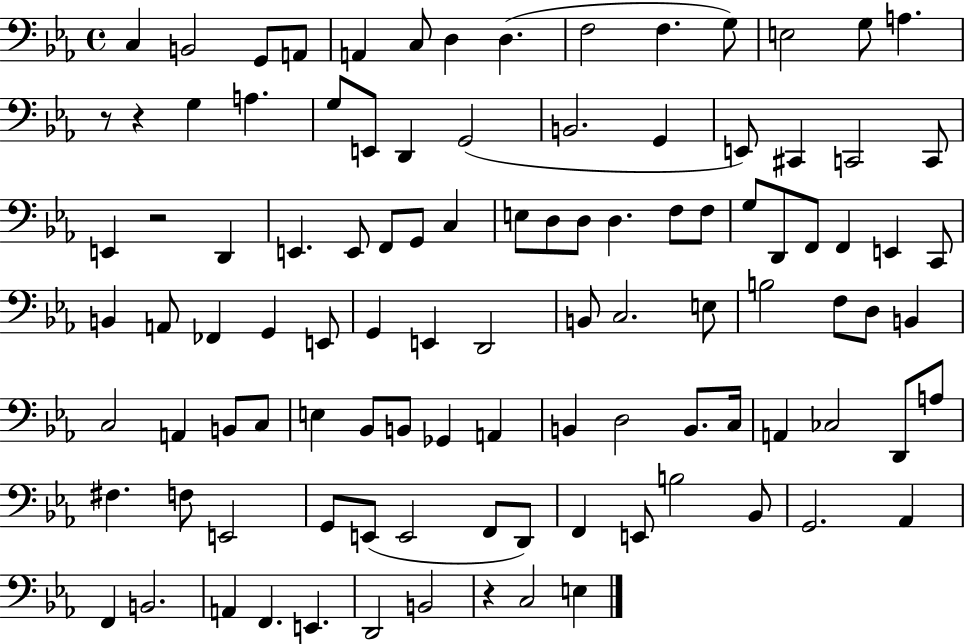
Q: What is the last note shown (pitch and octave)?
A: E3